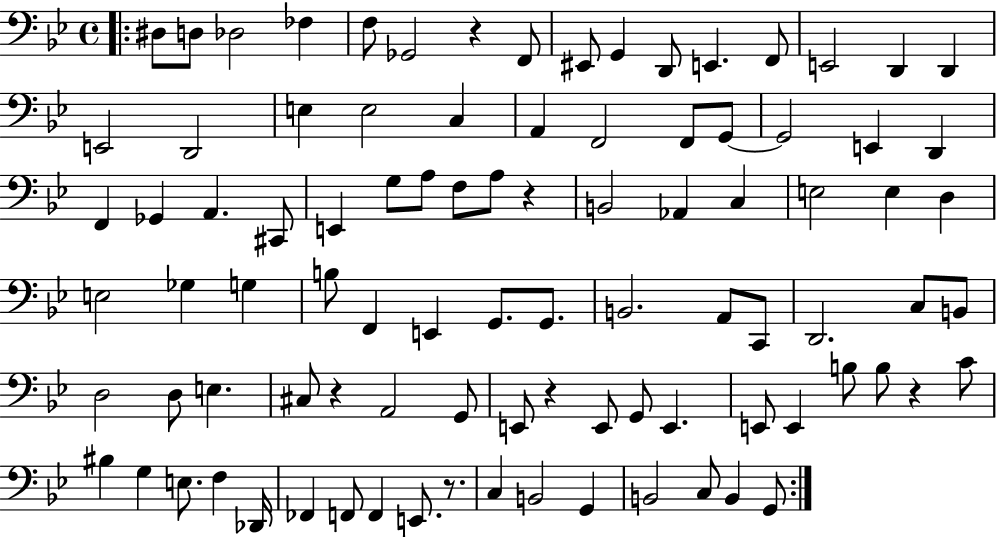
X:1
T:
M:C
L:1/8
K:Bb clef=bass
|: ^D, =D, _D,4 _F,2 | F, _G,,4 z2 F,, | ^E,, G,,2 D,, =E,,3 F,, | =E,,4 D,,2 D,,2 |
=E,,4 D,,4 | =E,2 =E,4 C,2 | A,,2 F,,4 F,, G,,- | G,,4 =E,,2 D,,2 |
F,,2 _G,,2 A,,3 ^C,, | =E,,2 G, A, F, A, z2 | =B,,4 _A,,2 C,2 | =E,4 =E,2 D,2 |
=E,4 _G,2 =G,2 | =B, F,,2 =E,,2 G,,3/2 G,,3/2 | =B,,6 A,, C,, | D,,6 C, =B,, |
D,4 D, =E,3 | ^C, z2 A,,4 G,, | =E,, z2 =E,, G,, =E,,3 | =E,, =E,,2 =B, =B, z2 C |
^B,2 G,2 =E,3/2 F,2 _D,,/2 | _F,,2 =F,, =F,,2 =E,,3/2 z3/2 | C,2 =B,,4 G,,2 | =B,,4 C, =B,,2 G,, :|